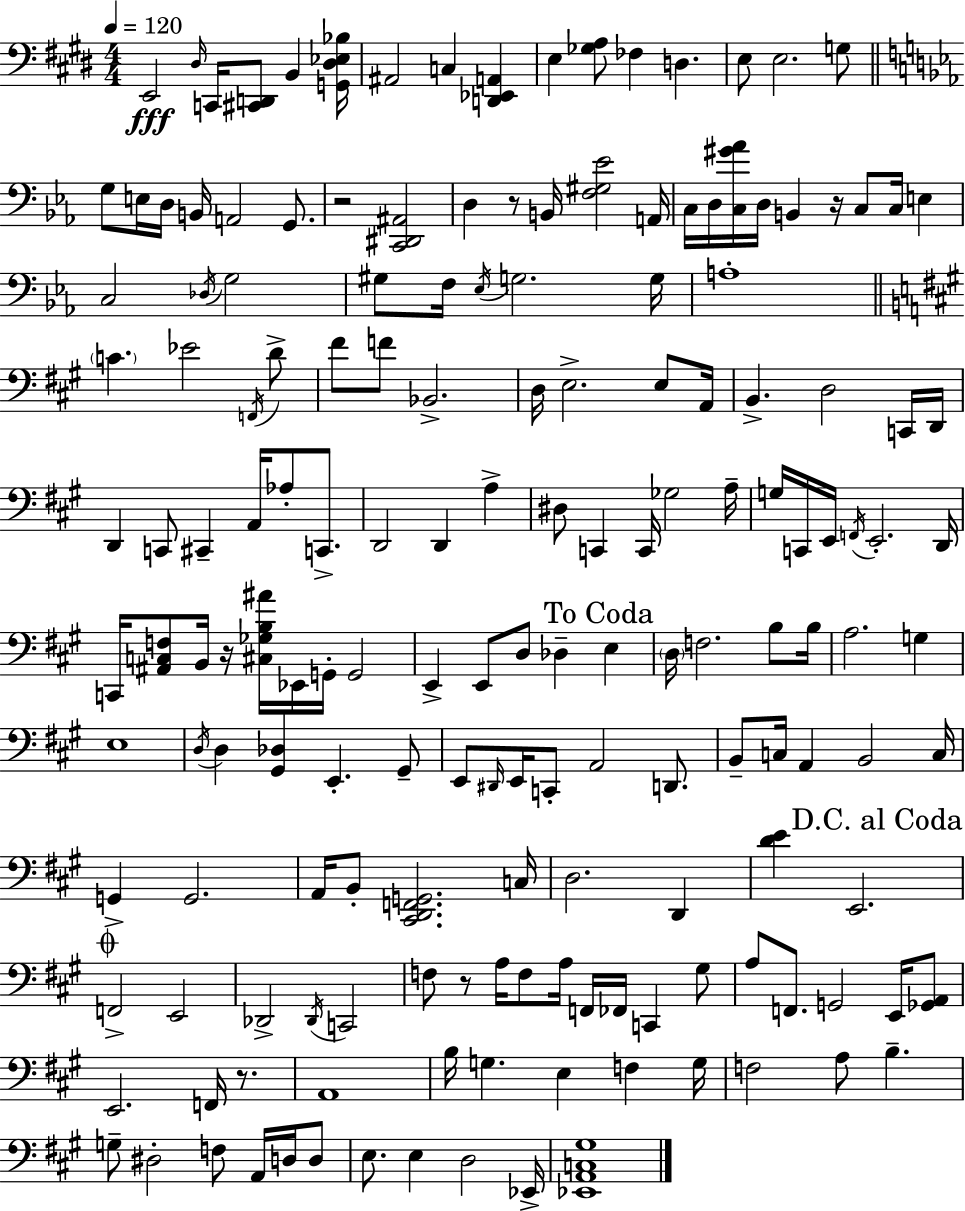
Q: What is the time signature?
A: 4/4